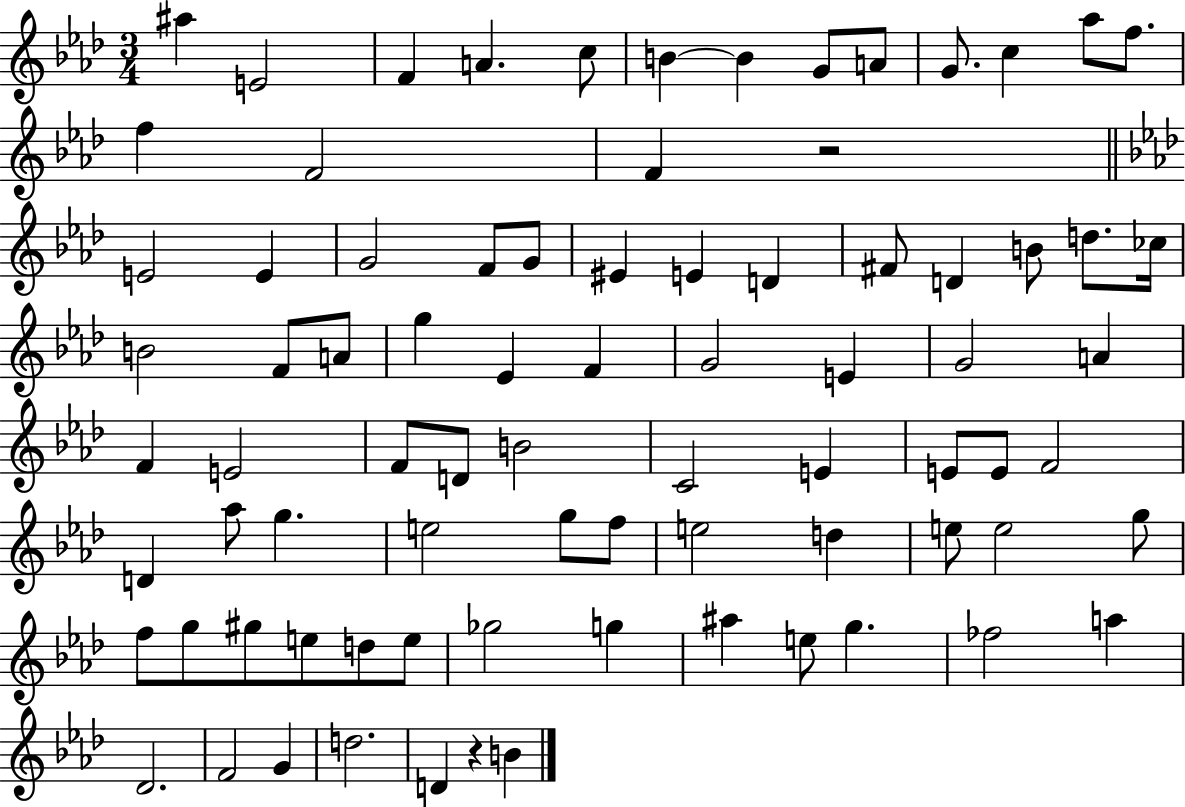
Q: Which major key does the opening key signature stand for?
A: Ab major